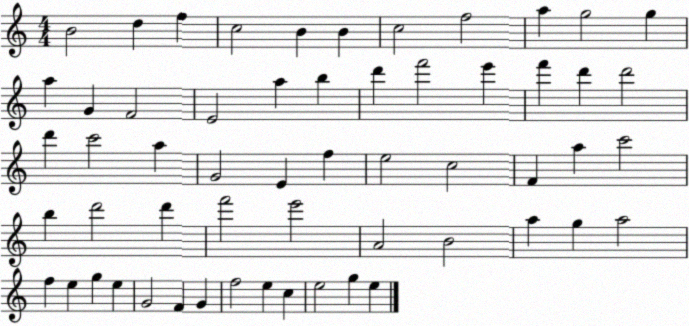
X:1
T:
M:4/4
L:1/8
K:C
B4 d2 f2 | c4 B2 B2 | c4 f4 | a2 g4 g2 |
a2 G2 F4 | E4 a2 b2 | d'2 f'4 e'2 | f'2 d'2 d'4 |
d'2 c'4 a2 | G4 E2 f2 | e4 c4 | F2 a2 c'4 |
b2 d'4 d'2 | f'4 e'4 | A4 B4 | a2 g2 a4 |
f2 e2 g2 e2 | G4 F2 G2 | f4 e2 c2 | e4 g2 e2 |]